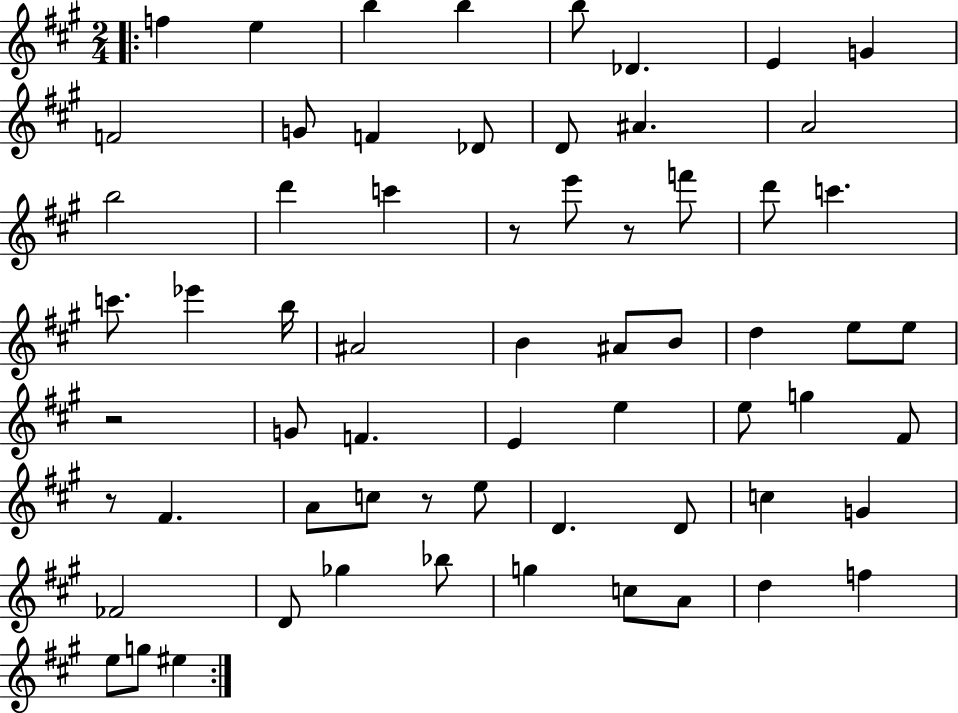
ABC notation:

X:1
T:
M:2/4
L:1/8
K:A
|: =f2 e2 | b2 b2 | b _D3 | E2 =G2 |
=F4 | =G =F2 _D | D ^A3 | A4 |
b4 | d'2 =c'2 | z e' z =f' | d' =c'3 |
=c'3/2 _e'2 b/2 | ^A4 | B2 ^A B | d2 e e |
z4 | =G =F3 | E2 e2 | e =g2 F |
z F3 | A =c z e | D3 D | =c2 =G2 |
_F4 | D _g2 _b | =g2 =c A | d2 =f2 |
e =g ^e2 :|